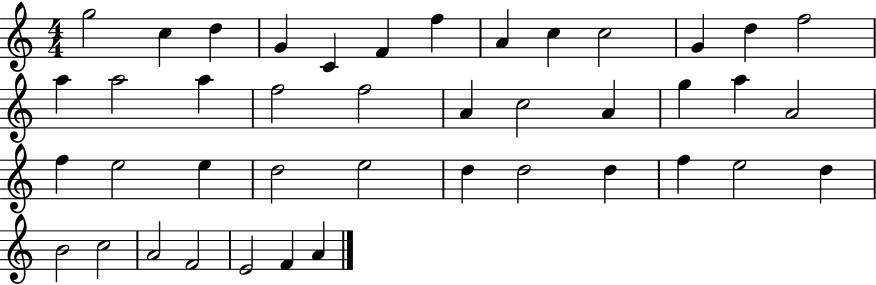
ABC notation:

X:1
T:
M:4/4
L:1/8
K:C
g4 c2 d2 | G2 C2 F2 f2 | A2 c2 c4 | G2 d2 f4 |
a2 a4 a2 | f4 f4 | A2 c4 A2 | g2 a2 A4 |
f2 e4 e2 | d4 e4 | d2 d4 d2 | f2 e4 d2 |
B4 c4 | A4 F4 | E4 F2 A2 |]